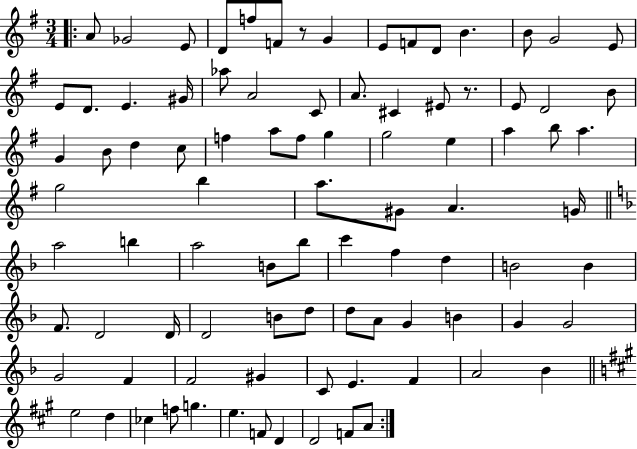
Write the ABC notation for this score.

X:1
T:
M:3/4
L:1/8
K:G
|: A _G4 E | D =f =F z G2 | E =F D B3 | B G4 E |
E D3/2 E3 ^G/2 | _a =A4 C | A3/2 ^C2 ^E z3/2 | E D4 B |
G2 B d2 c | =f2 a =f g2 | g4 e2 | a2 b a3 |
g4 b2 | a3/2 ^G A3 =G/2 ||
K:Dm
a4 =b2 | a4 =B _b | c'2 f2 d2 | =B4 =B2 |
F3/2 D4 D/2 | D4 =B d | d A G2 =B2 | G2 G4 |
G4 F2 | F4 ^G2 | C E3 F2 | A4 B2 ||
K:A
e4 d2 | _c2 =f =g3 | e3 =F D2 | D4 =F A :|